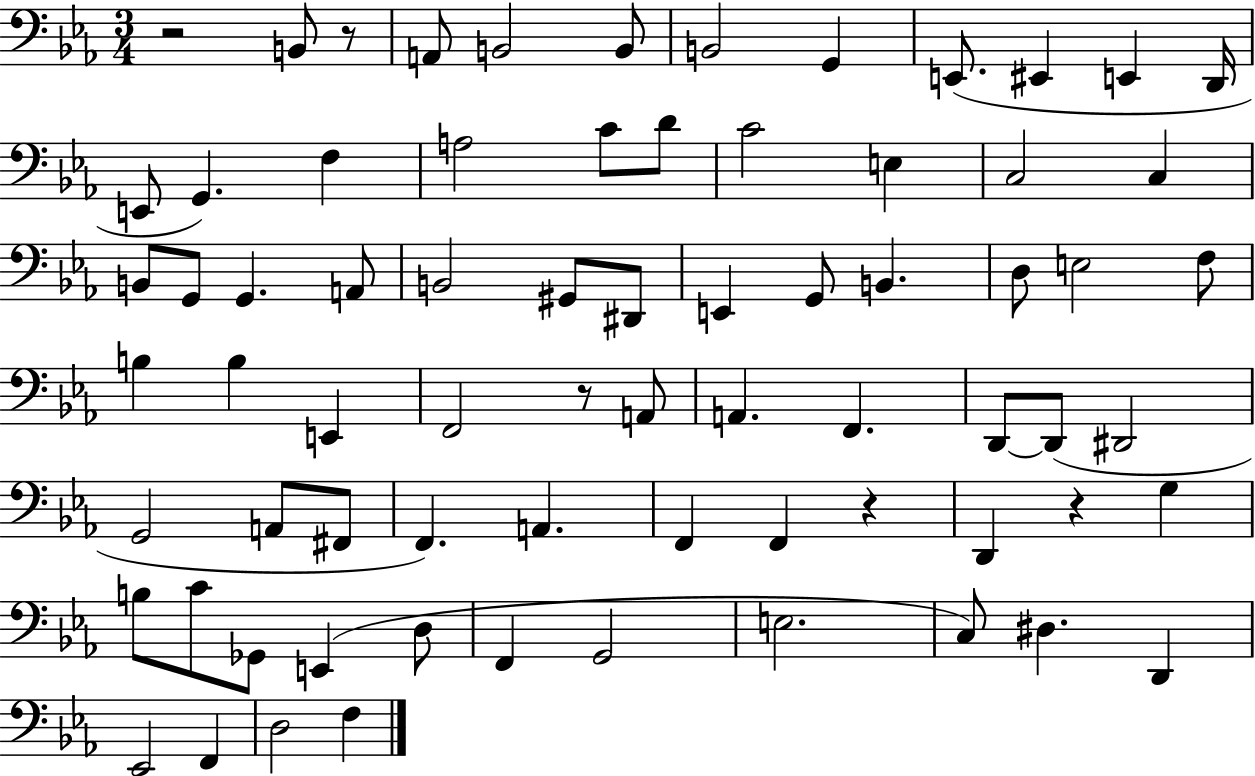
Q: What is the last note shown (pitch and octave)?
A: F3